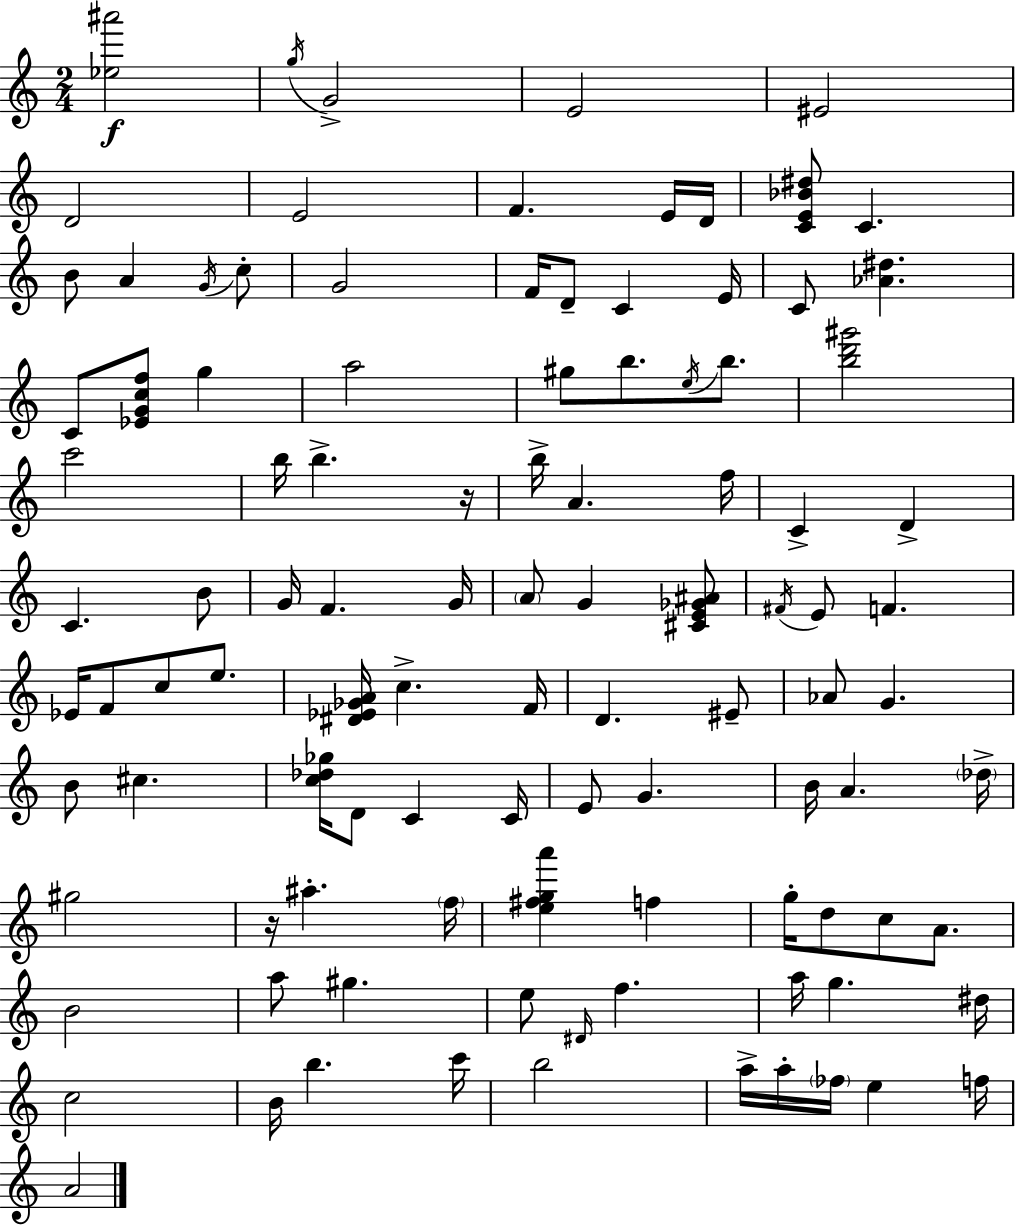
X:1
T:
M:2/4
L:1/8
K:C
!f![_e^a']4 | {/g/2} !accent!G4 | E4 | ^E4 |
D4 | E4 | F3 E/2 D/2 | [CE_B^d] C3 |
B A2 {/G/2} .c | G4 | F/2 !tenuto!D C2 E/2 | C [_A^d]3 |
C [_EGcf] g2 | a4 | ^g b3/2 {/e/2} b3/2 | [bd'^g']4 |
c'4 | b/2 !accent!b3 z/2 | !accent!b/2 A3 f/2 | !accent!C2 !accent!D2 |
C3 B | G/2 F3 G/2 | A G2 [^CE_G^A] | {/^F/2} E =F3 |
_E/2 F c =e3/2 | [^D_E_GA]/2 !accent!c3 F/2 | D3 !tenuto!^E | _A G3 |
B ^c3 | [c_d_g]/2 =D C2 C/2 | E G3 | B/2 A3 !accent!_d/2 |
^g4 | z/2 .^a3 f/2 | [e^fga']2 =f2 | .g/2 d c A3/2 |
B4 | a ^g3 | e {^D/2} f3 | a/2 g3 ^d/2 |
c4 | B/2 b3 c'/2 | b4 | !accent!a/2 .a/2 _f/2 e2 =f/2 |
A4 |]